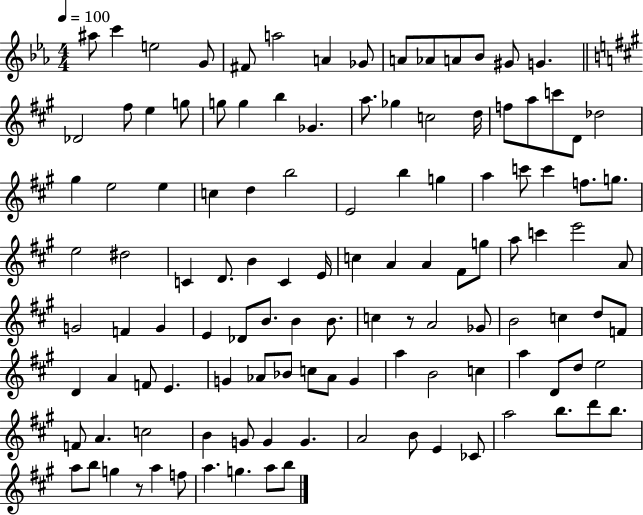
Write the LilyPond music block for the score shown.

{
  \clef treble
  \numericTimeSignature
  \time 4/4
  \key ees \major
  \tempo 4 = 100
  ais''8 c'''4 e''2 g'8 | fis'8 a''2 a'4 ges'8 | a'8 aes'8 a'8 bes'8 gis'8 g'4. | \bar "||" \break \key a \major des'2 fis''8 e''4 g''8 | g''8 g''4 b''4 ges'4. | a''8. ges''4 c''2 d''16 | f''8 a''8 c'''8 d'8 des''2 | \break gis''4 e''2 e''4 | c''4 d''4 b''2 | e'2 b''4 g''4 | a''4 c'''8 c'''4 f''8. g''8. | \break e''2 dis''2 | c'4 d'8. b'4 c'4 e'16 | c''4 a'4 a'4 fis'8 g''8 | a''8 c'''4 e'''2 a'8 | \break g'2 f'4 g'4 | e'4 des'8 b'8. b'4 b'8. | c''4 r8 a'2 ges'8 | b'2 c''4 d''8 f'8 | \break d'4 a'4 f'8 e'4. | g'4 aes'8 bes'8 c''8 aes'8 g'4 | a''4 b'2 c''4 | a''4 d'8 d''8 e''2 | \break f'8 a'4. c''2 | b'4 g'8 g'4 g'4. | a'2 b'8 e'4 ces'8 | a''2 b''8. d'''8 b''8. | \break a''8 b''8 g''4 r8 a''4 f''8 | a''4. g''4. a''8 b''8 | \bar "|."
}